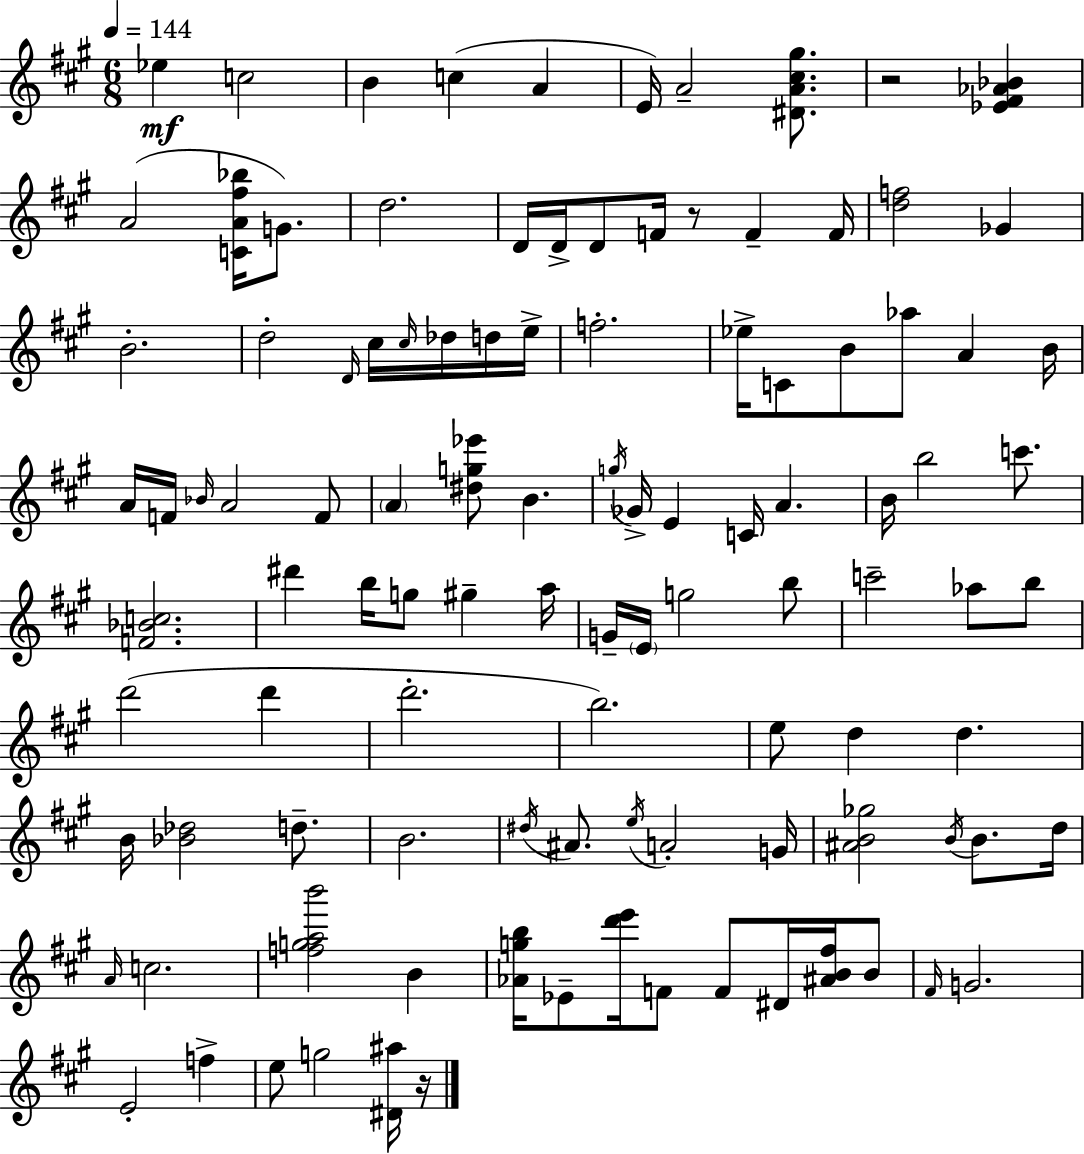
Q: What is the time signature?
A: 6/8